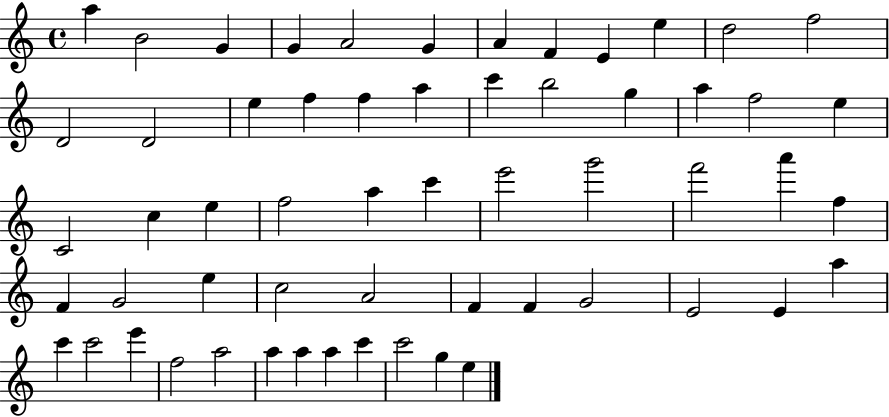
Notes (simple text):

A5/q B4/h G4/q G4/q A4/h G4/q A4/q F4/q E4/q E5/q D5/h F5/h D4/h D4/h E5/q F5/q F5/q A5/q C6/q B5/h G5/q A5/q F5/h E5/q C4/h C5/q E5/q F5/h A5/q C6/q E6/h G6/h F6/h A6/q F5/q F4/q G4/h E5/q C5/h A4/h F4/q F4/q G4/h E4/h E4/q A5/q C6/q C6/h E6/q F5/h A5/h A5/q A5/q A5/q C6/q C6/h G5/q E5/q